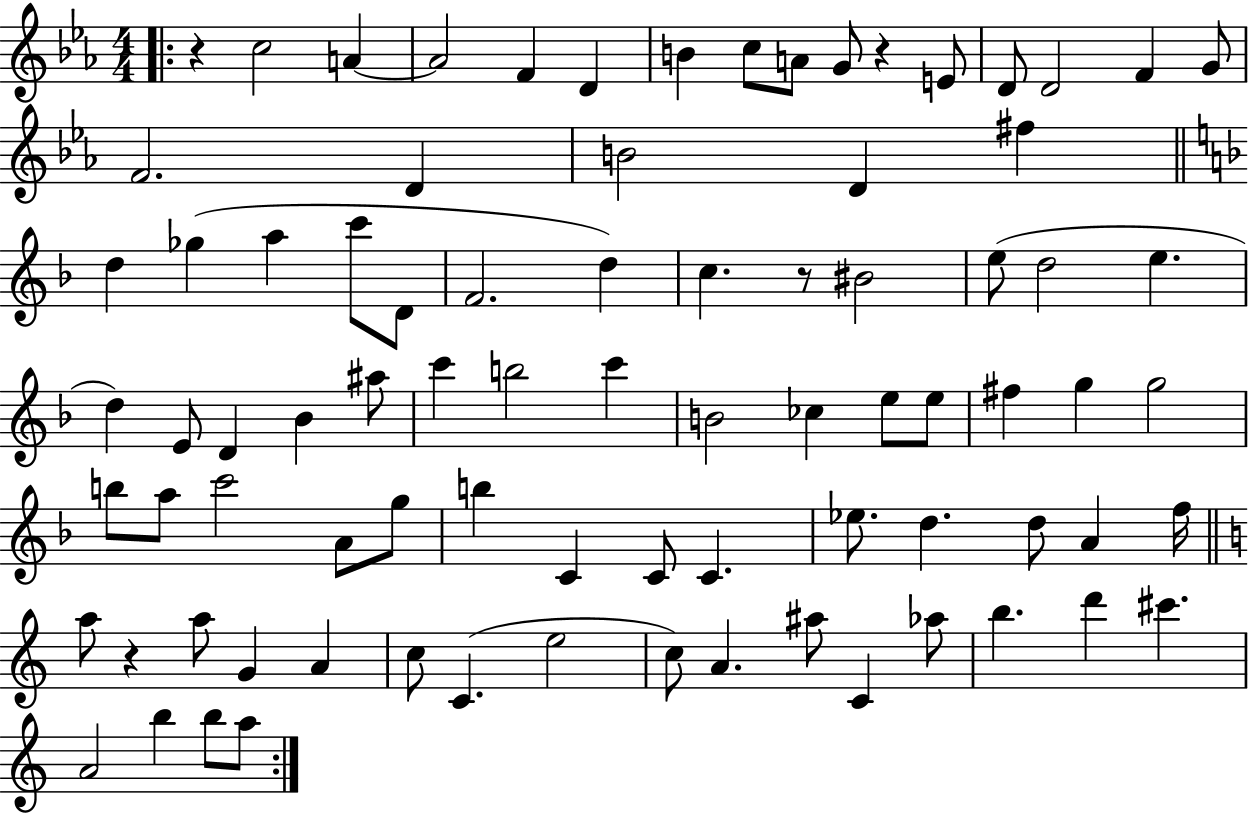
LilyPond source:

{
  \clef treble
  \numericTimeSignature
  \time 4/4
  \key ees \major
  \repeat volta 2 { \bar ".|:" r4 c''2 a'4~ | a'2 f'4 d'4 | b'4 c''8 a'8 g'8 r4 e'8 | d'8 d'2 f'4 g'8 | \break f'2. d'4 | b'2 d'4 fis''4 | \bar "||" \break \key f \major d''4 ges''4( a''4 c'''8 d'8 | f'2. d''4) | c''4. r8 bis'2 | e''8( d''2 e''4. | \break d''4) e'8 d'4 bes'4 ais''8 | c'''4 b''2 c'''4 | b'2 ces''4 e''8 e''8 | fis''4 g''4 g''2 | \break b''8 a''8 c'''2 a'8 g''8 | b''4 c'4 c'8 c'4. | ees''8. d''4. d''8 a'4 f''16 | \bar "||" \break \key c \major a''8 r4 a''8 g'4 a'4 | c''8 c'4.( e''2 | c''8) a'4. ais''8 c'4 aes''8 | b''4. d'''4 cis'''4. | \break a'2 b''4 b''8 a''8 | }
}